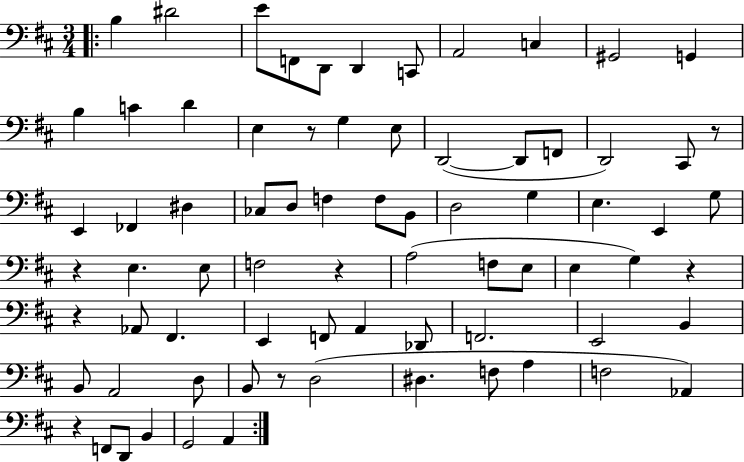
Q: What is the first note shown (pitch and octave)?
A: B3